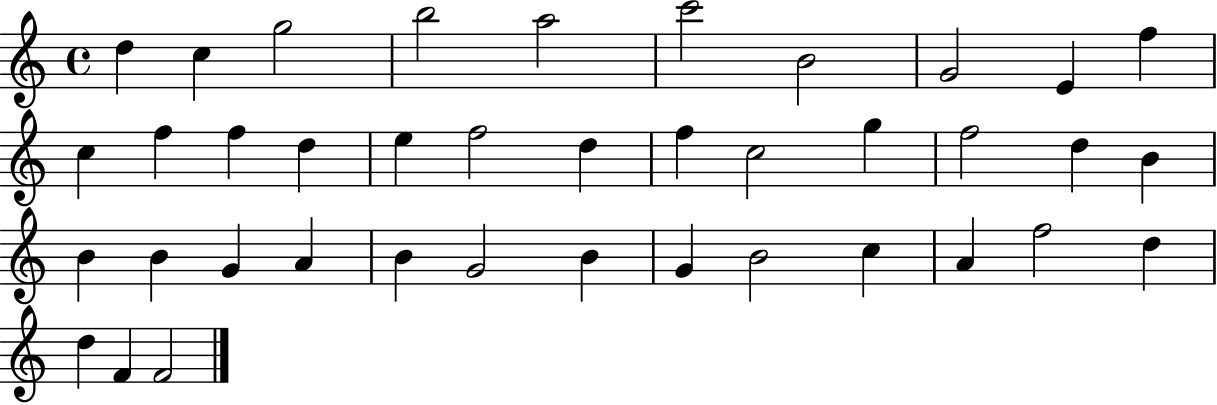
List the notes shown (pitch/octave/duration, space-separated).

D5/q C5/q G5/h B5/h A5/h C6/h B4/h G4/h E4/q F5/q C5/q F5/q F5/q D5/q E5/q F5/h D5/q F5/q C5/h G5/q F5/h D5/q B4/q B4/q B4/q G4/q A4/q B4/q G4/h B4/q G4/q B4/h C5/q A4/q F5/h D5/q D5/q F4/q F4/h